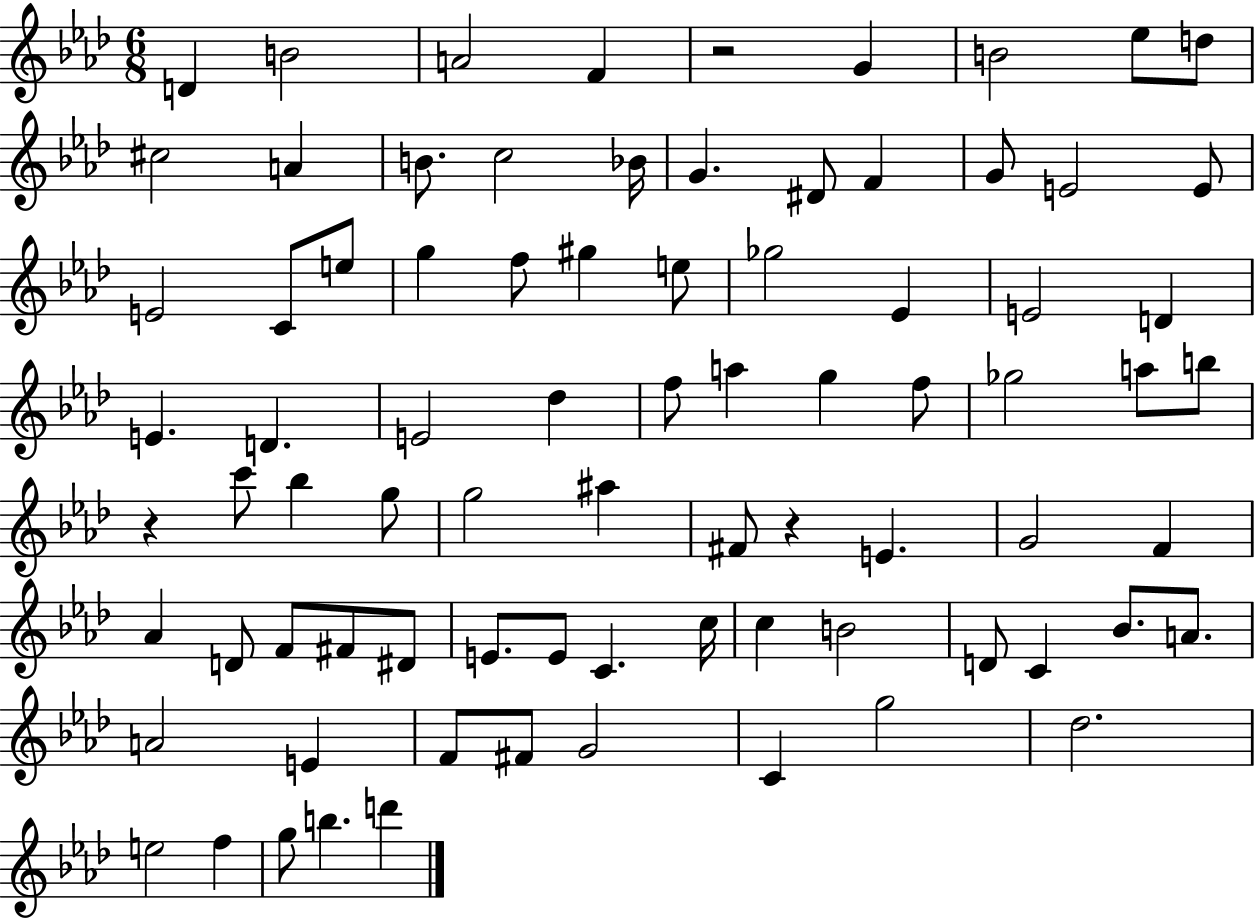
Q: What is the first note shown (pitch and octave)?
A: D4